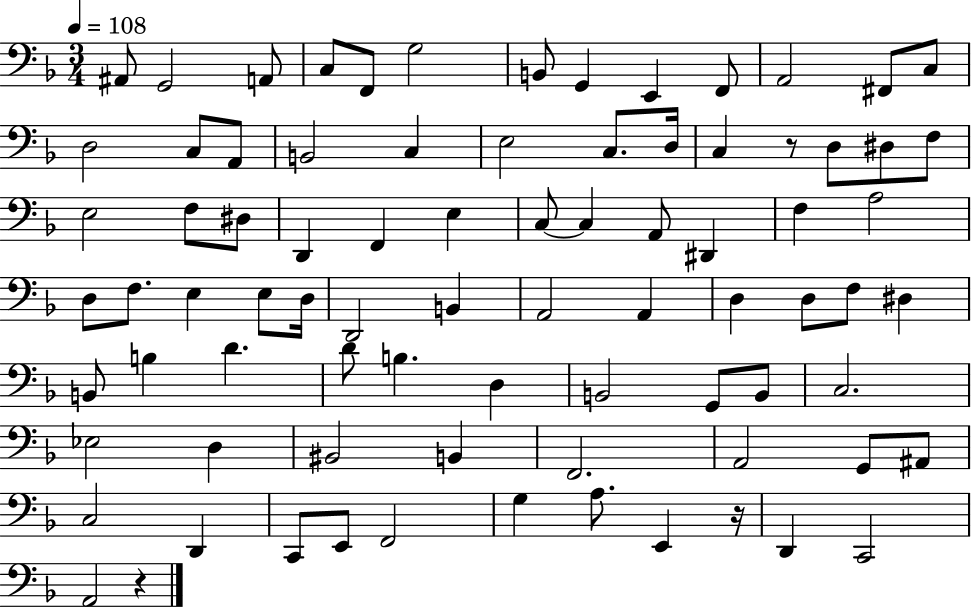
X:1
T:
M:3/4
L:1/8
Q:1/4=108
K:F clef=bass
^A,, G,,4 =A,, | C, F,, G,4 | =B,, G,,2 E,,2 F,, | A,,4 ^F,, C, |
D,4 C, A,, | =B,,4 C,2 | E,4 C,3/2 D,/2 | C,2 z D, ^D, F, |
E,4 F, ^D, | D,,2 F,,2 E,2 | C,- C,2 A,, ^D,,2 | F,2 A,4 |
D, F,3/2 E,2 E, D,/2 | D,,4 =B,,2 | A,,4 A,,2 | D,2 D, F, ^D,2 |
=B,, =B,2 D3 | D =B,3 D,2 | =B,,4 G,, =B,, | C,6 |
_E,4 D,2 | ^B,,4 =B,,2 | F,,6 | A,,4 G,, ^A,, |
C,4 D,,2 | C,, E,, F,,4 | G,2 A,3/2 E,,2 z/2 | D,,2 C,,4 |
A,,4 z2 |]